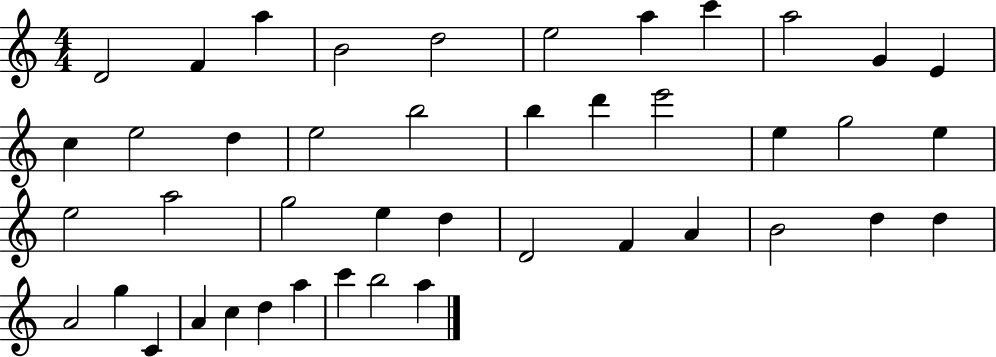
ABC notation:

X:1
T:
M:4/4
L:1/8
K:C
D4 F2 a2 | B4 d4 | e4 a2 c'2 | a4 G2 E2 |
c2 e4 d2 | e4 b4 | b2 d'2 e'4 | e2 g4 e2 |
e4 a4 | g4 e2 d2 | D4 F2 A2 | B4 d2 d2 |
A4 g2 C2 | A2 c2 d2 a2 | c'2 b4 a2 |]